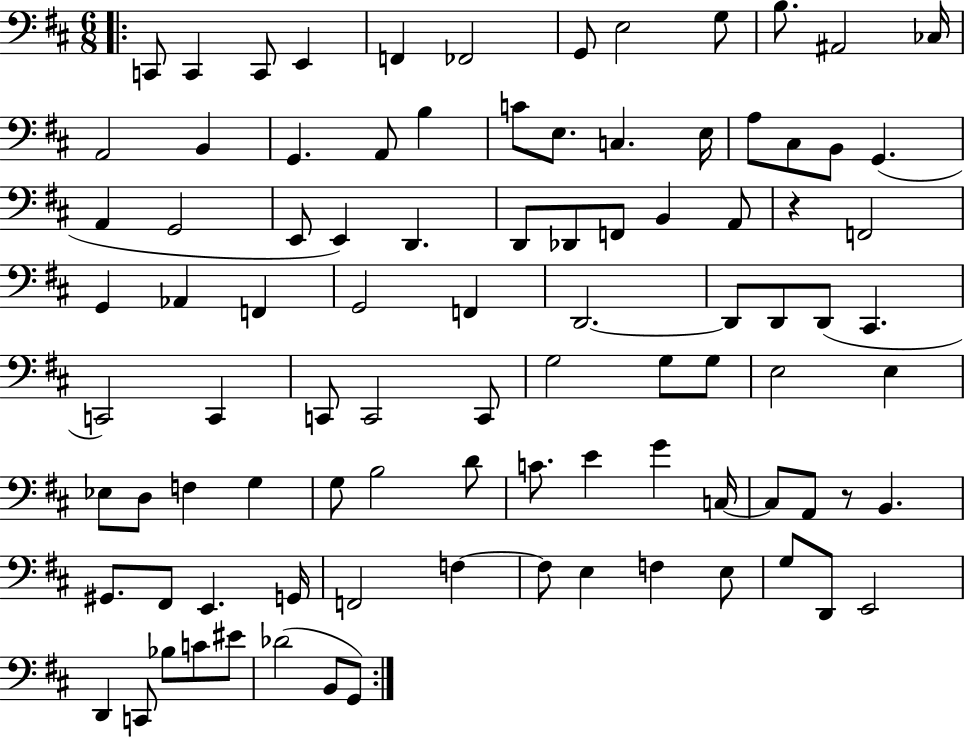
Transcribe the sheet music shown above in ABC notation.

X:1
T:
M:6/8
L:1/8
K:D clef=bass
|: =C,, =C,,2 =C,, E,,2 | =F,,2 _F,,4 | G,, E,4 G, | B,3/2 ^A,,4 _C,/2 |
A,,4 B,,2 | G,,3 A,, B,2 | =C E,3/2 =C,3 E,/2 | A, C, B,, (G,,3 |
A,,2 G,,4 | E,, E,,2) D,,3 | D,, _D,, =F,, B,,2 A,, | z2 =F,,4 |
G,,2 _A,,2 =F,,2 | G,,4 =F,,2 | D,,6- | D,, D,, (D,, C,,3 |
=C,,4) =C,,2 | =C,, =C,,4 =C,, | G,4 G, G, | E,4 E,2 |
_E, D, =F,2 G,2 | G, B,4 D | =C3/2 E2 G2 =C,/2- | =C, A,, z B,,3 |
^G,,3/2 F,, E,,3 =G,,/2 | =F,,4 =F,2- | =F, E,2 =F,2 E, | G, D,, E,,4 |
D,,2 =C,, _B, =C ^E | (_D4 B,, G,,) :|